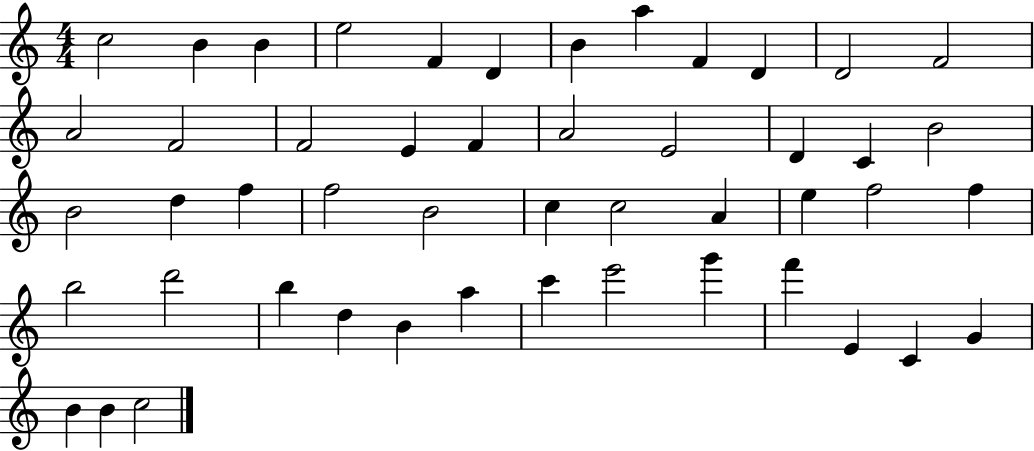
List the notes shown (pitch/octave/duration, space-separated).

C5/h B4/q B4/q E5/h F4/q D4/q B4/q A5/q F4/q D4/q D4/h F4/h A4/h F4/h F4/h E4/q F4/q A4/h E4/h D4/q C4/q B4/h B4/h D5/q F5/q F5/h B4/h C5/q C5/h A4/q E5/q F5/h F5/q B5/h D6/h B5/q D5/q B4/q A5/q C6/q E6/h G6/q F6/q E4/q C4/q G4/q B4/q B4/q C5/h